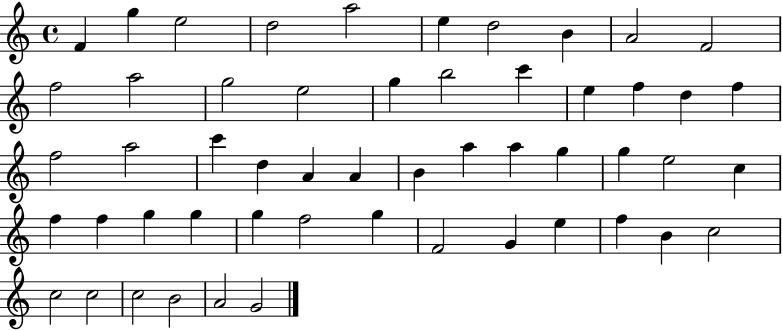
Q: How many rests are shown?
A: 0